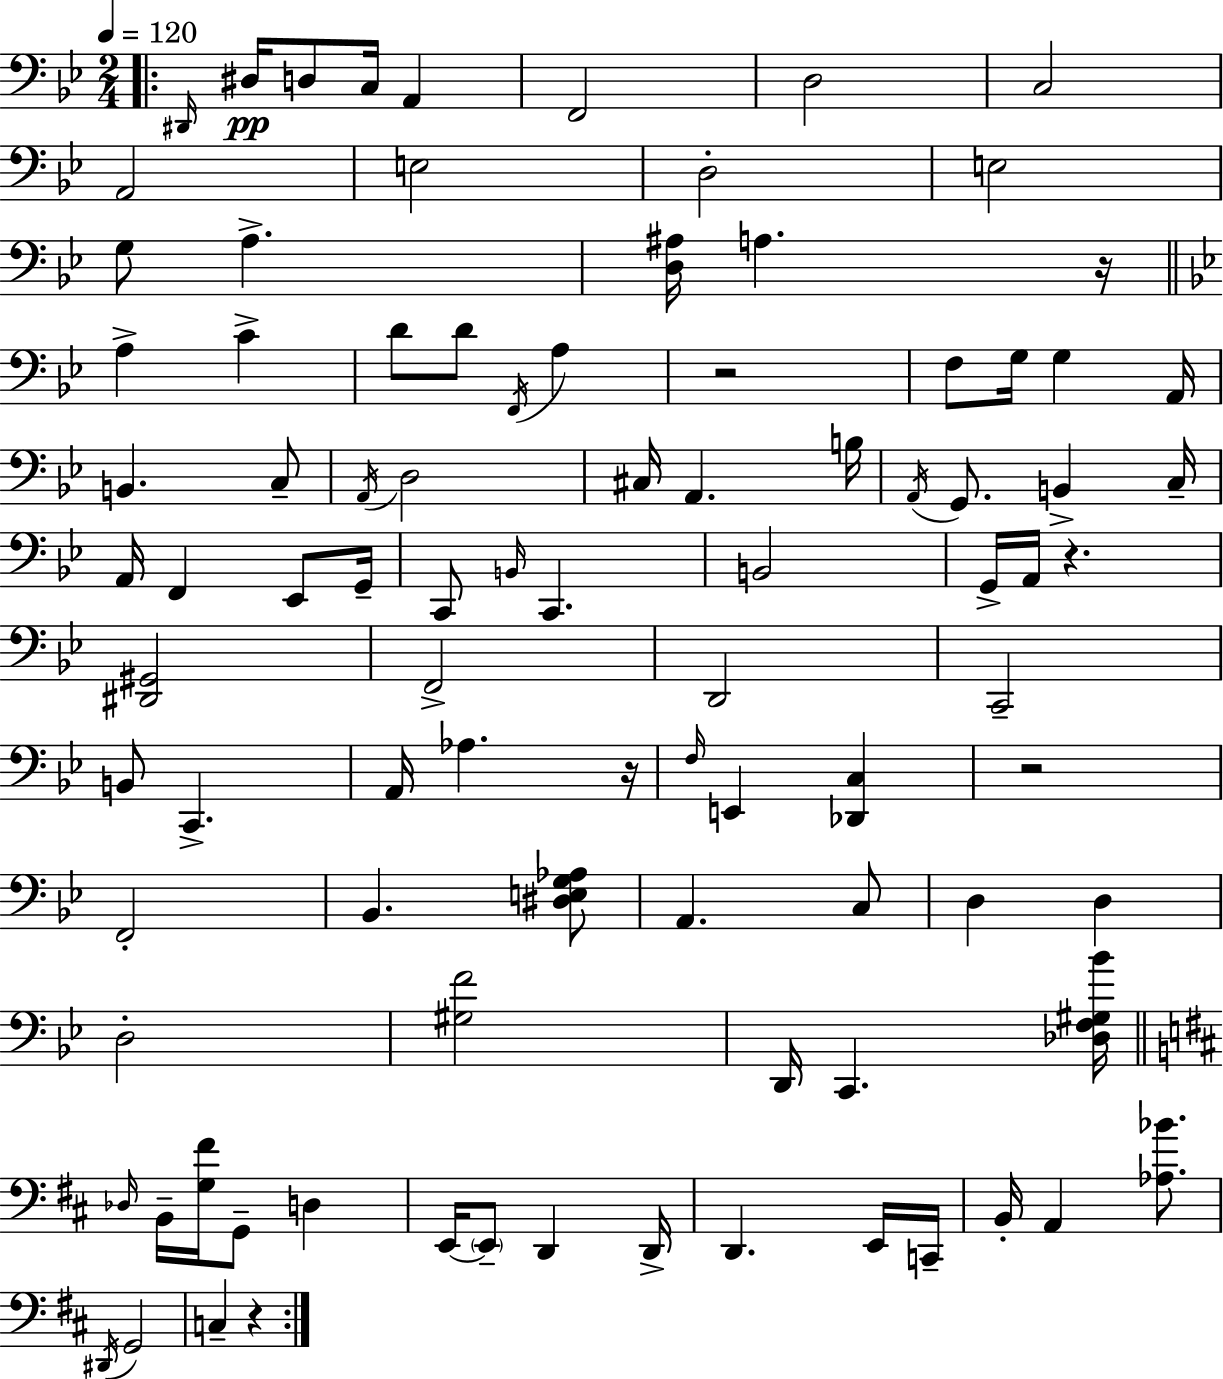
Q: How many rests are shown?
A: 6